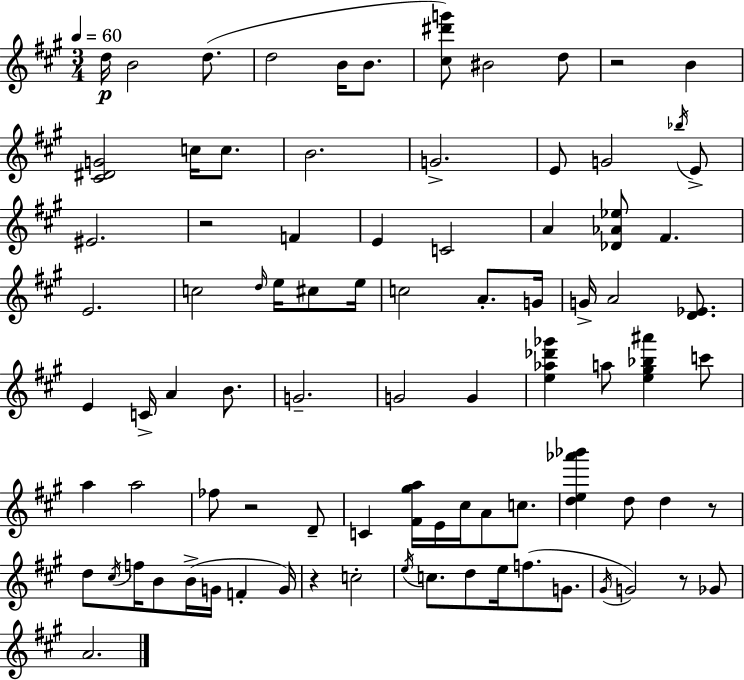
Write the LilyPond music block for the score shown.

{
  \clef treble
  \numericTimeSignature
  \time 3/4
  \key a \major
  \tempo 4 = 60
  d''16\p b'2 d''8.( | d''2 b'16 b'8. | <cis'' dis''' g'''>8) bis'2 d''8 | r2 b'4 | \break <cis' dis' g'>2 c''16 c''8. | b'2. | g'2.-> | e'8 g'2 \acciaccatura { bes''16 } e'8-> | \break eis'2. | r2 f'4 | e'4 c'2 | a'4 <des' aes' ees''>8 fis'4. | \break e'2. | c''2 \grace { d''16 } e''16 cis''8 e''16 | c''2 a'8.-. g'16 | g'16-> a'2 <d' ees'>8. | \break e'4 c'16-> a'4 b'8. | g'2.-- | g'2 g'4 | <e'' aes'' des''' ges'''>4 a''8 <e'' gis'' bes'' ais'''>4 c'''8 | \break a''4 a''2 | fes''8 r2 d'8-- | c'4 <fis' gis'' a''>16 e'16 cis''16 a'8 c''8. | <d'' e'' aes''' bes'''>4 d''8 d''4 r8 | \break d''8 \acciaccatura { cis''16 } f''16 b'8 b'16->( g'16 f'4-. g'16) | r4 c''2-. | \acciaccatura { e''16 } c''8. d''8 e''16 f''8.( g'8. | \acciaccatura { gis'16 }) g'2 r8 ges'8 | \break a'2. | \bar "|."
}